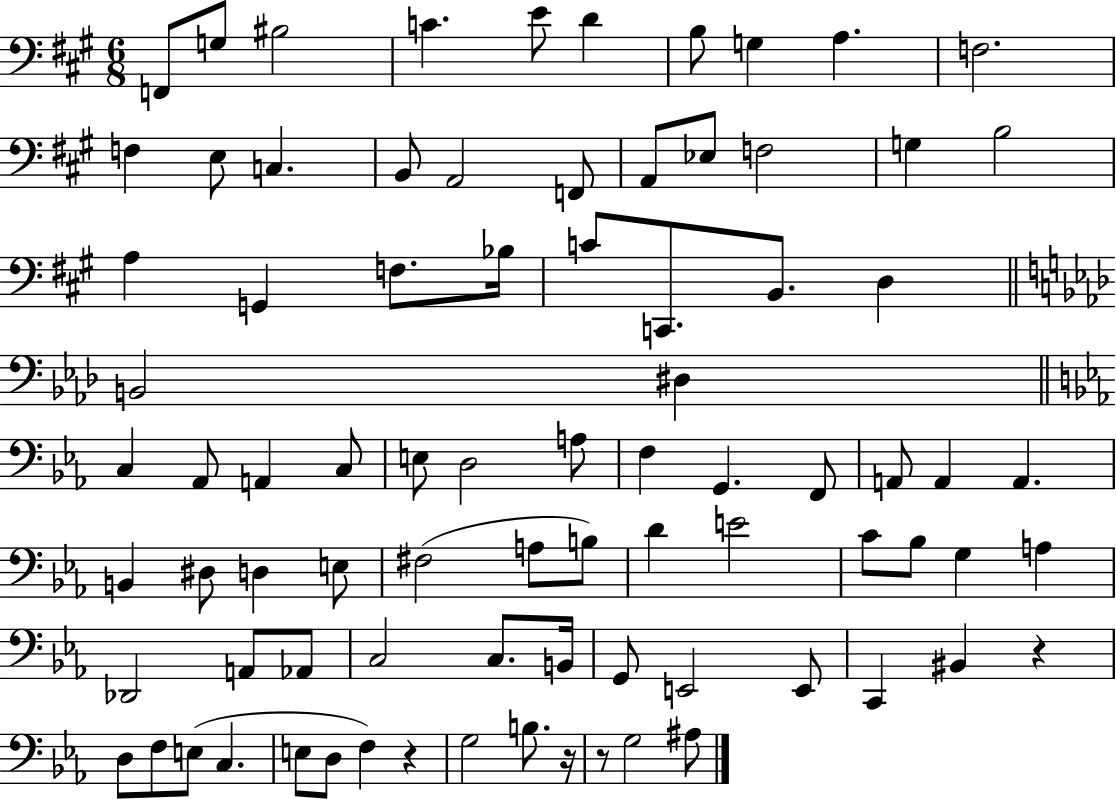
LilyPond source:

{
  \clef bass
  \numericTimeSignature
  \time 6/8
  \key a \major
  f,8 g8 bis2 | c'4. e'8 d'4 | b8 g4 a4. | f2. | \break f4 e8 c4. | b,8 a,2 f,8 | a,8 ees8 f2 | g4 b2 | \break a4 g,4 f8. bes16 | c'8 c,8. b,8. d4 | \bar "||" \break \key f \minor b,2 dis4 | \bar "||" \break \key c \minor c4 aes,8 a,4 c8 | e8 d2 a8 | f4 g,4. f,8 | a,8 a,4 a,4. | \break b,4 dis8 d4 e8 | fis2( a8 b8) | d'4 e'2 | c'8 bes8 g4 a4 | \break des,2 a,8 aes,8 | c2 c8. b,16 | g,8 e,2 e,8 | c,4 bis,4 r4 | \break d8 f8 e8( c4. | e8 d8 f4) r4 | g2 b8. r16 | r8 g2 ais8 | \break \bar "|."
}